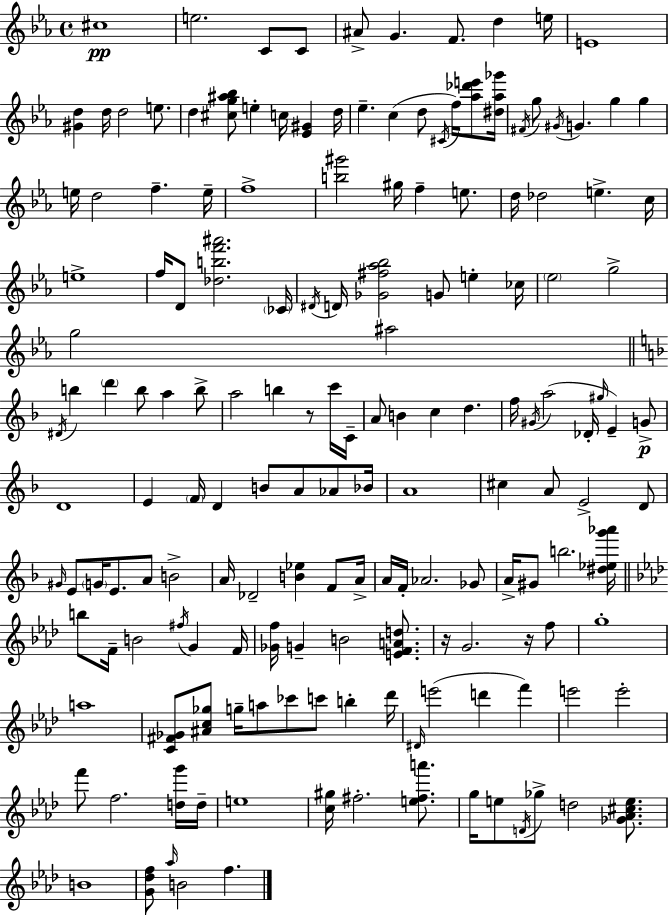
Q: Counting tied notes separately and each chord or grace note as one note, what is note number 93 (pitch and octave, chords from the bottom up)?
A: A4